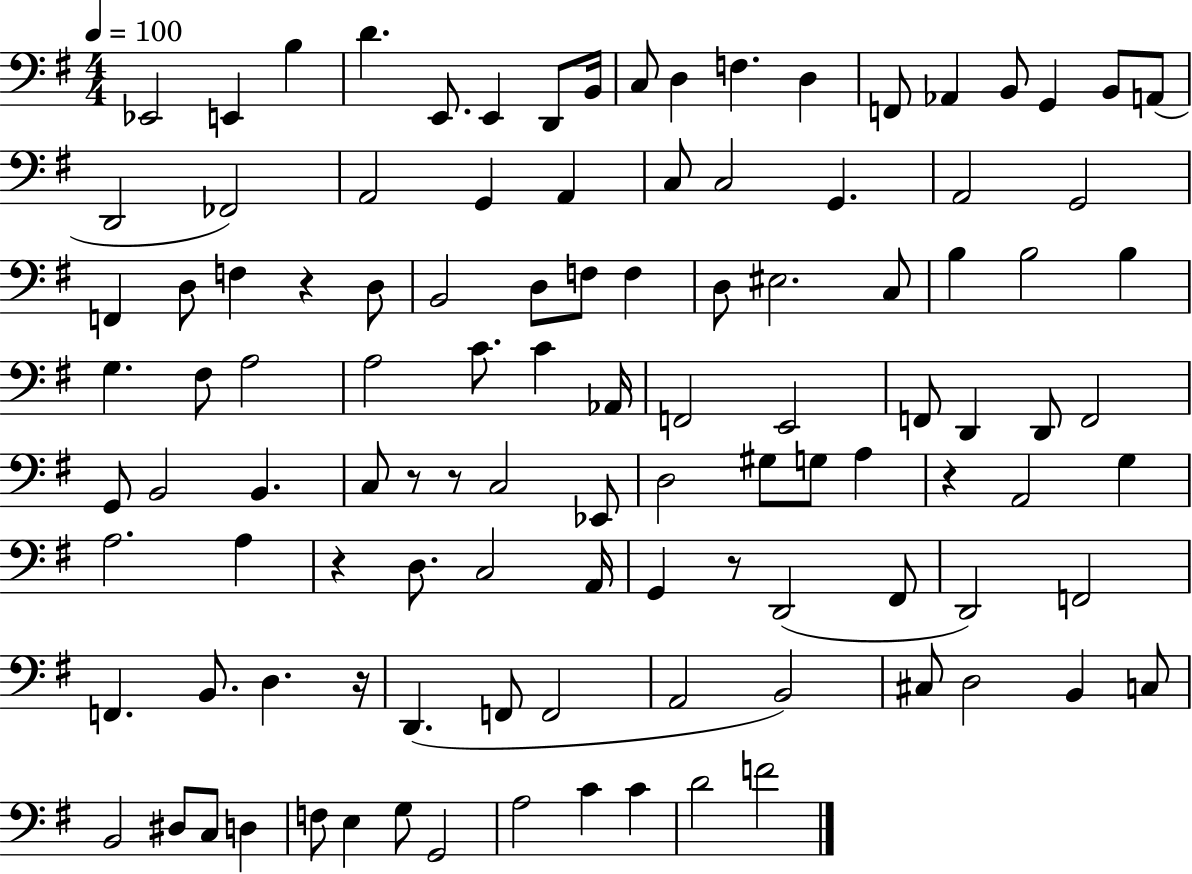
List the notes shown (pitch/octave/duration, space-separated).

Eb2/h E2/q B3/q D4/q. E2/e. E2/q D2/e B2/s C3/e D3/q F3/q. D3/q F2/e Ab2/q B2/e G2/q B2/e A2/e D2/h Fb2/h A2/h G2/q A2/q C3/e C3/h G2/q. A2/h G2/h F2/q D3/e F3/q R/q D3/e B2/h D3/e F3/e F3/q D3/e E#3/h. C3/e B3/q B3/h B3/q G3/q. F#3/e A3/h A3/h C4/e. C4/q Ab2/s F2/h E2/h F2/e D2/q D2/e F2/h G2/e B2/h B2/q. C3/e R/e R/e C3/h Eb2/e D3/h G#3/e G3/e A3/q R/q A2/h G3/q A3/h. A3/q R/q D3/e. C3/h A2/s G2/q R/e D2/h F#2/e D2/h F2/h F2/q. B2/e. D3/q. R/s D2/q. F2/e F2/h A2/h B2/h C#3/e D3/h B2/q C3/e B2/h D#3/e C3/e D3/q F3/e E3/q G3/e G2/h A3/h C4/q C4/q D4/h F4/h